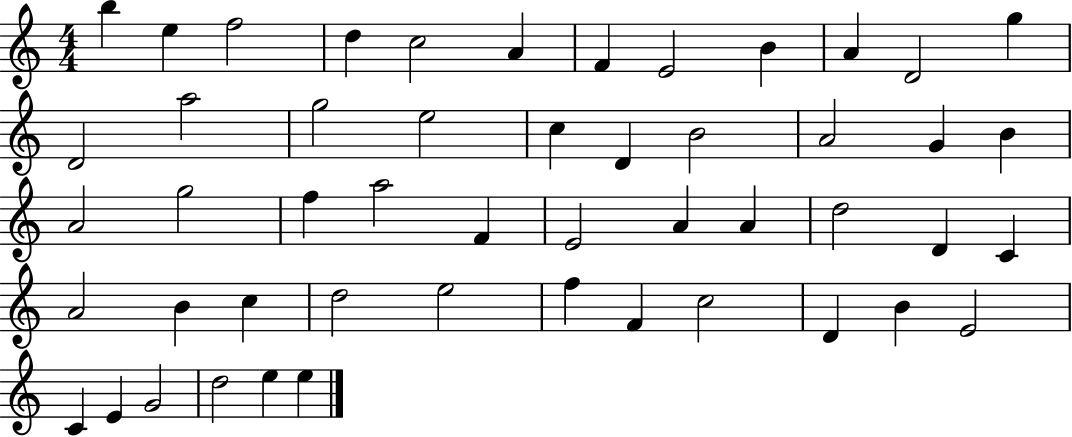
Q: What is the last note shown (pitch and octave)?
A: E5